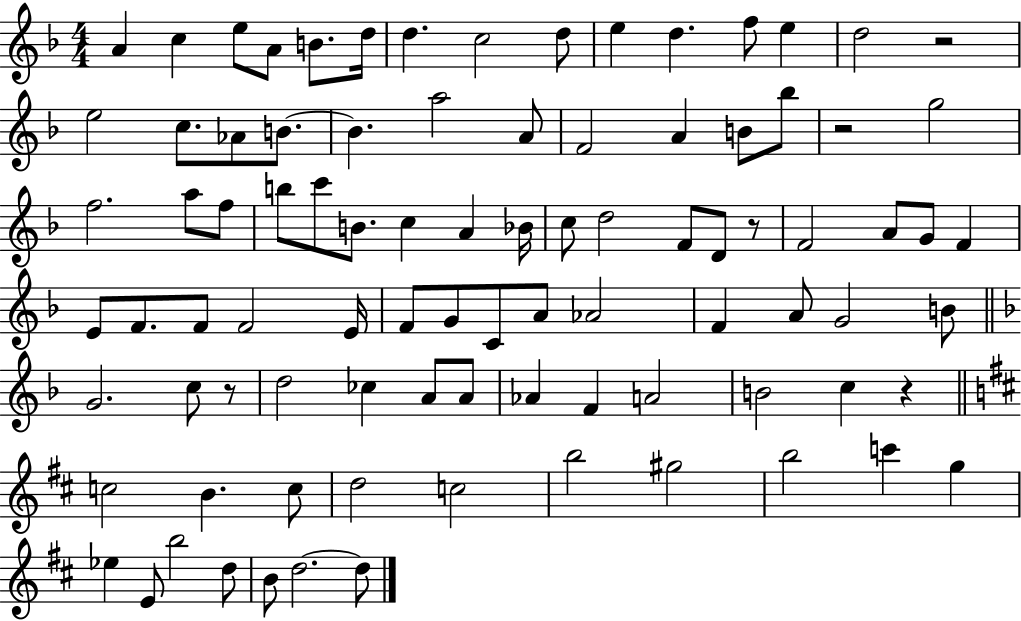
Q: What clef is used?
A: treble